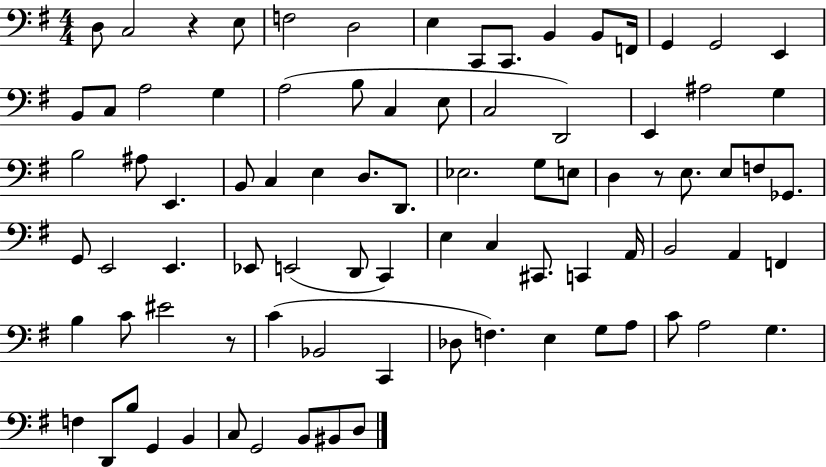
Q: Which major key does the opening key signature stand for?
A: G major